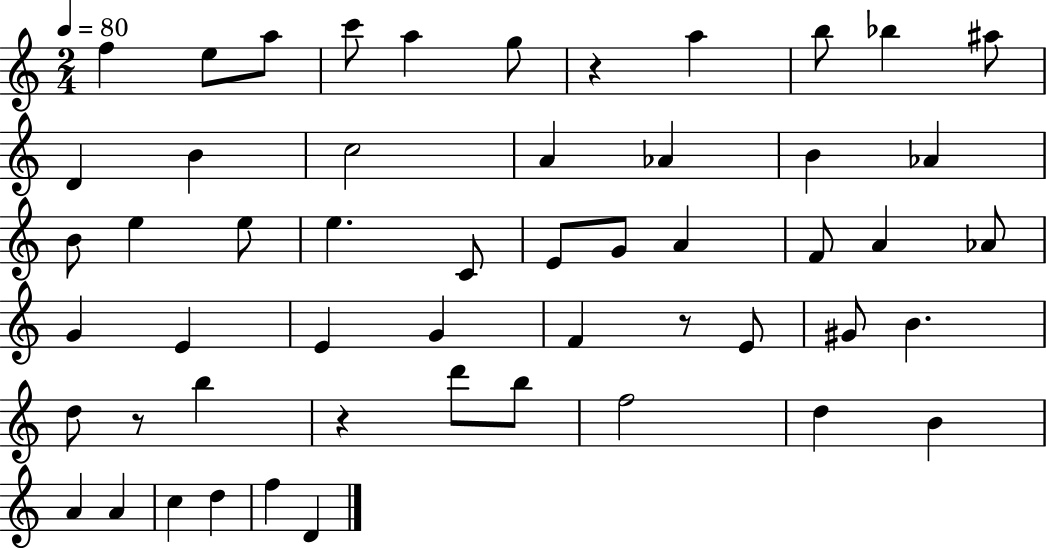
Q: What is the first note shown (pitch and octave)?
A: F5